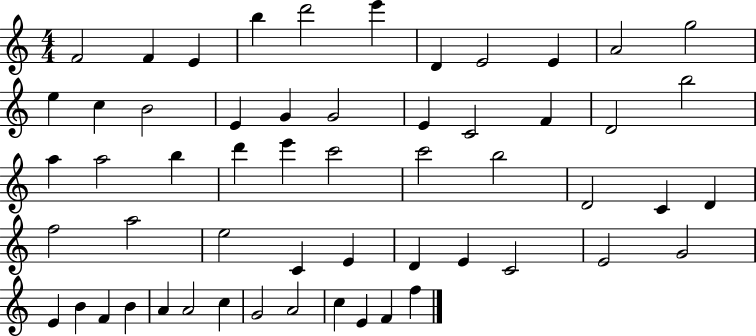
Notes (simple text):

F4/h F4/q E4/q B5/q D6/h E6/q D4/q E4/h E4/q A4/h G5/h E5/q C5/q B4/h E4/q G4/q G4/h E4/q C4/h F4/q D4/h B5/h A5/q A5/h B5/q D6/q E6/q C6/h C6/h B5/h D4/h C4/q D4/q F5/h A5/h E5/h C4/q E4/q D4/q E4/q C4/h E4/h G4/h E4/q B4/q F4/q B4/q A4/q A4/h C5/q G4/h A4/h C5/q E4/q F4/q F5/q